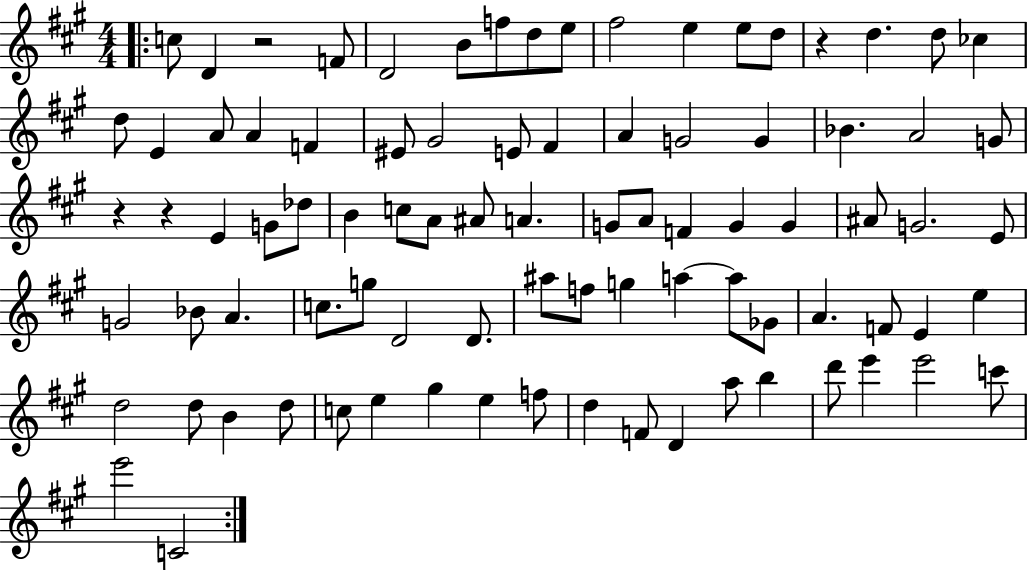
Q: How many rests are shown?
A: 4